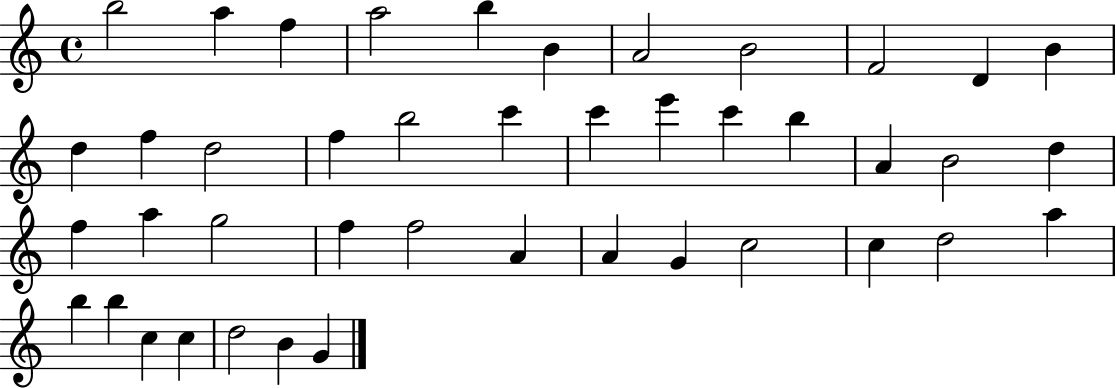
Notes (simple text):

B5/h A5/q F5/q A5/h B5/q B4/q A4/h B4/h F4/h D4/q B4/q D5/q F5/q D5/h F5/q B5/h C6/q C6/q E6/q C6/q B5/q A4/q B4/h D5/q F5/q A5/q G5/h F5/q F5/h A4/q A4/q G4/q C5/h C5/q D5/h A5/q B5/q B5/q C5/q C5/q D5/h B4/q G4/q